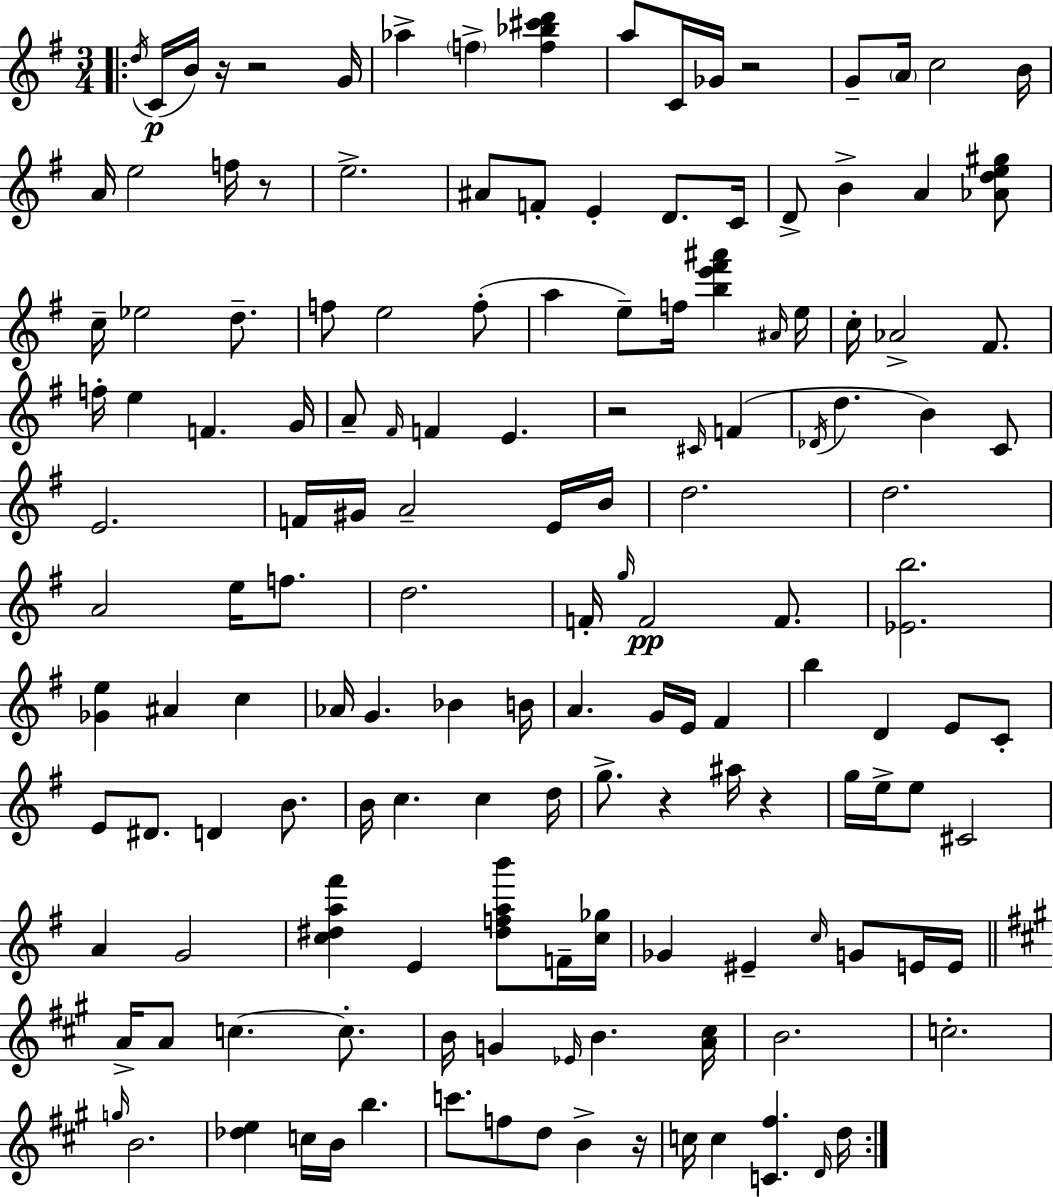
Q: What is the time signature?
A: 3/4